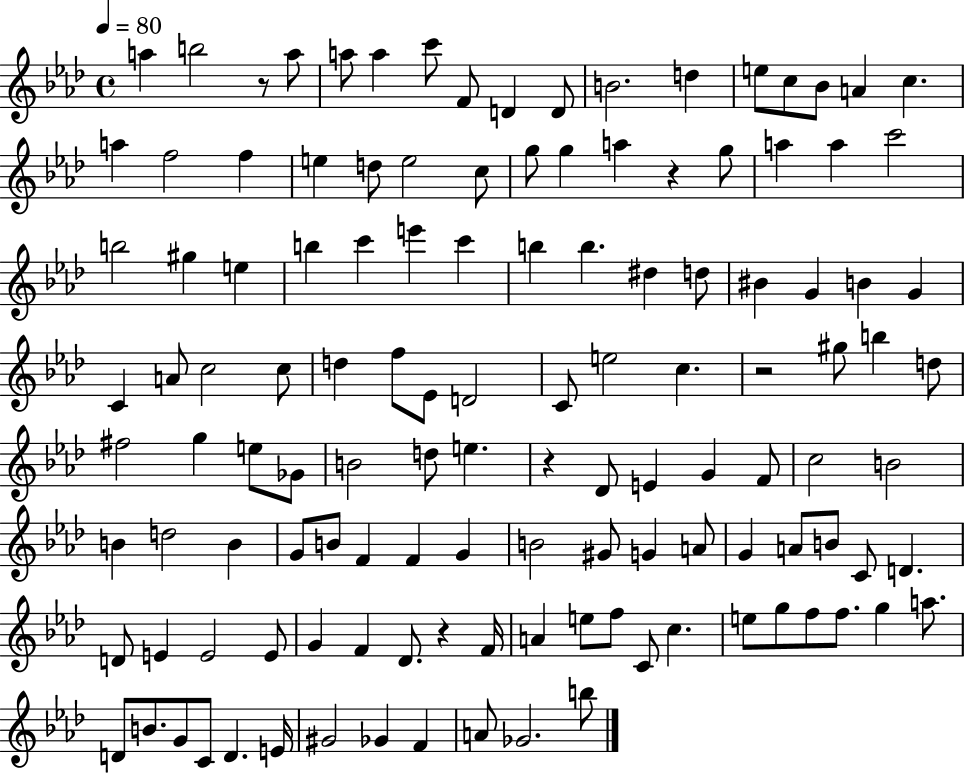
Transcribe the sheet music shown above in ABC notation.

X:1
T:
M:C
L:1/8
Q:1/4=80
K:Ab
=a2 =b4 z =a | =a =a2 c' F =D2 =D | =B6 =d2 | =e c B =A2 c3 |
=a2 f4 f2 | =e2 =d =e4 c | g g2 =a2 z2 g | =a2 =a2 c'4 |
=b4 ^g2 =e2 | =b2 c'2 =e'2 c'2 | =b2 =b3 ^d2 =d | ^B2 G2 =B2 G2 |
C2 =A c4 c | =d2 f E =D4 | C =e4 c3 | z4 ^g =b2 =d |
^f4 g2 =e _G | =B4 =d =e3 | z2 D =E2 G2 F | c4 =B4 |
=B2 =d4 =B2 | G =B F2 F2 G2 | =B4 ^G =G2 =A | G2 =A =B C =D3 |
=D =E2 =E4 =E | G2 F2 D3/2 z2 F/2 | =A2 =e f C c3 | =e g f f3/2 g2 =a3/2 |
=D =B3/2 G C =D3 =E/2 | ^G4 _G2 F2 | =A _G6 =b |]